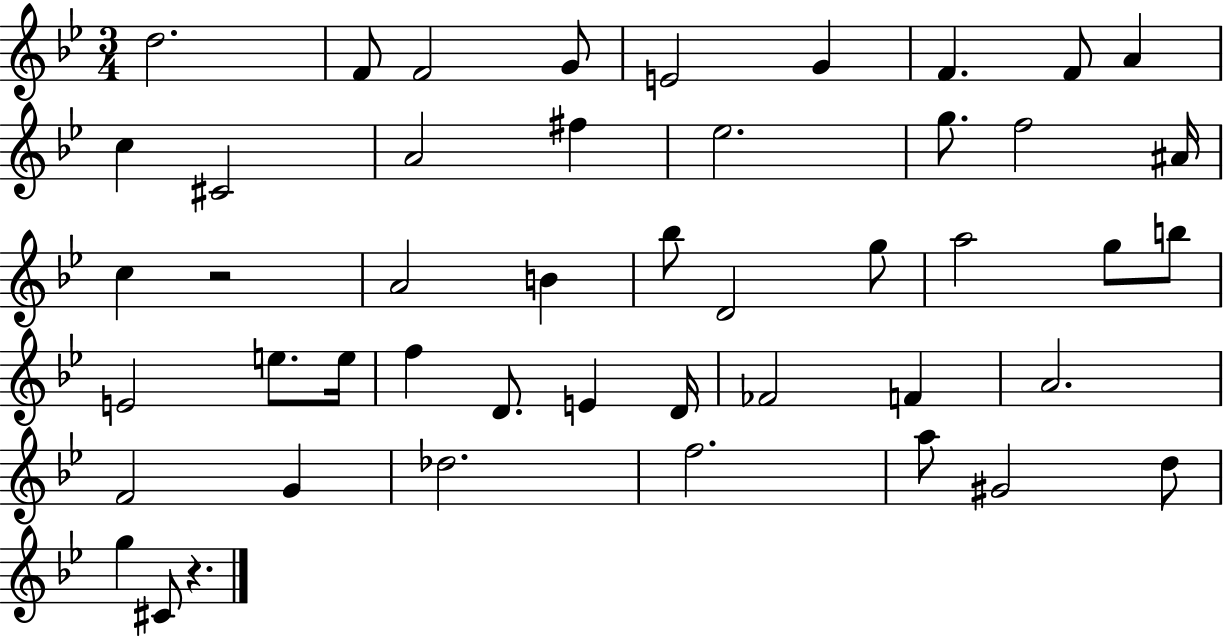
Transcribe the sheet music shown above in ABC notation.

X:1
T:
M:3/4
L:1/8
K:Bb
d6 | F F4 G | =E4 G2 | F3 F A2 |
c2 ^C4 | A4 ^f2 | e6 | g3/2 f4 ^A/2 |
c2 z4 | A4 =B2 | b D4 g | a4 g =b |
=E4 =e3/2 =e/2 | f2 D3/2 =E2 D/2 | _F4 =F2 | A6 |
F4 G2 | _d6 | f6 | a ^G4 d |
g2 ^C z3 |]